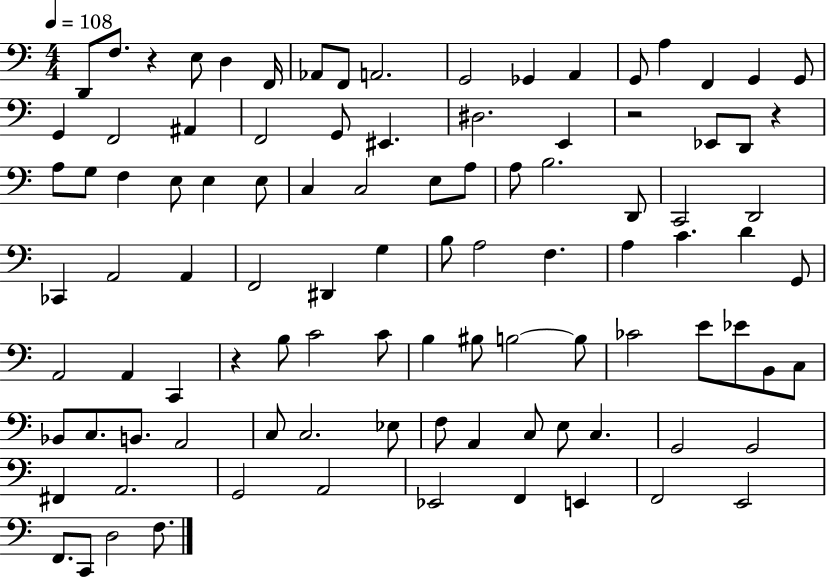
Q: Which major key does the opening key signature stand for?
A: C major